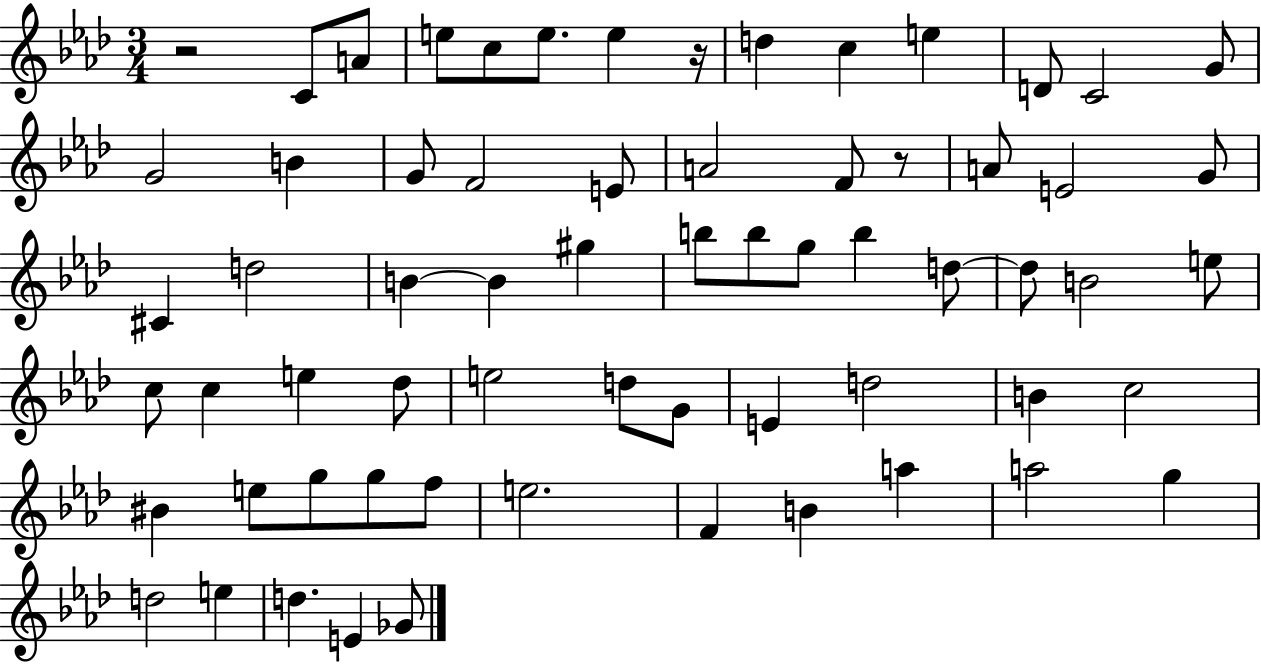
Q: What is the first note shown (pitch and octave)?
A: C4